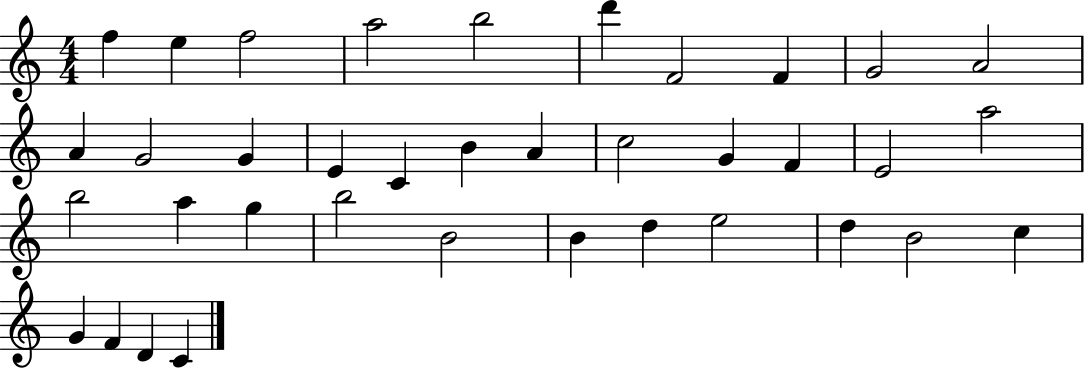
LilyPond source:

{
  \clef treble
  \numericTimeSignature
  \time 4/4
  \key c \major
  f''4 e''4 f''2 | a''2 b''2 | d'''4 f'2 f'4 | g'2 a'2 | \break a'4 g'2 g'4 | e'4 c'4 b'4 a'4 | c''2 g'4 f'4 | e'2 a''2 | \break b''2 a''4 g''4 | b''2 b'2 | b'4 d''4 e''2 | d''4 b'2 c''4 | \break g'4 f'4 d'4 c'4 | \bar "|."
}